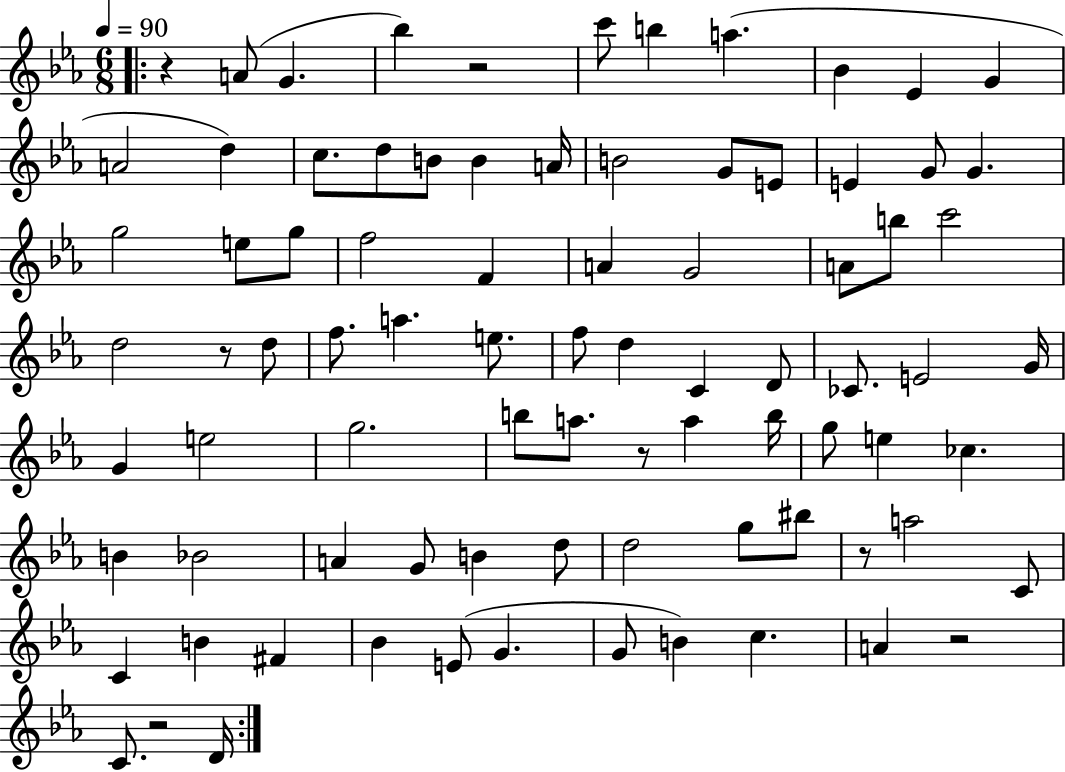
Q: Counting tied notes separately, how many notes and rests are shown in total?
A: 84